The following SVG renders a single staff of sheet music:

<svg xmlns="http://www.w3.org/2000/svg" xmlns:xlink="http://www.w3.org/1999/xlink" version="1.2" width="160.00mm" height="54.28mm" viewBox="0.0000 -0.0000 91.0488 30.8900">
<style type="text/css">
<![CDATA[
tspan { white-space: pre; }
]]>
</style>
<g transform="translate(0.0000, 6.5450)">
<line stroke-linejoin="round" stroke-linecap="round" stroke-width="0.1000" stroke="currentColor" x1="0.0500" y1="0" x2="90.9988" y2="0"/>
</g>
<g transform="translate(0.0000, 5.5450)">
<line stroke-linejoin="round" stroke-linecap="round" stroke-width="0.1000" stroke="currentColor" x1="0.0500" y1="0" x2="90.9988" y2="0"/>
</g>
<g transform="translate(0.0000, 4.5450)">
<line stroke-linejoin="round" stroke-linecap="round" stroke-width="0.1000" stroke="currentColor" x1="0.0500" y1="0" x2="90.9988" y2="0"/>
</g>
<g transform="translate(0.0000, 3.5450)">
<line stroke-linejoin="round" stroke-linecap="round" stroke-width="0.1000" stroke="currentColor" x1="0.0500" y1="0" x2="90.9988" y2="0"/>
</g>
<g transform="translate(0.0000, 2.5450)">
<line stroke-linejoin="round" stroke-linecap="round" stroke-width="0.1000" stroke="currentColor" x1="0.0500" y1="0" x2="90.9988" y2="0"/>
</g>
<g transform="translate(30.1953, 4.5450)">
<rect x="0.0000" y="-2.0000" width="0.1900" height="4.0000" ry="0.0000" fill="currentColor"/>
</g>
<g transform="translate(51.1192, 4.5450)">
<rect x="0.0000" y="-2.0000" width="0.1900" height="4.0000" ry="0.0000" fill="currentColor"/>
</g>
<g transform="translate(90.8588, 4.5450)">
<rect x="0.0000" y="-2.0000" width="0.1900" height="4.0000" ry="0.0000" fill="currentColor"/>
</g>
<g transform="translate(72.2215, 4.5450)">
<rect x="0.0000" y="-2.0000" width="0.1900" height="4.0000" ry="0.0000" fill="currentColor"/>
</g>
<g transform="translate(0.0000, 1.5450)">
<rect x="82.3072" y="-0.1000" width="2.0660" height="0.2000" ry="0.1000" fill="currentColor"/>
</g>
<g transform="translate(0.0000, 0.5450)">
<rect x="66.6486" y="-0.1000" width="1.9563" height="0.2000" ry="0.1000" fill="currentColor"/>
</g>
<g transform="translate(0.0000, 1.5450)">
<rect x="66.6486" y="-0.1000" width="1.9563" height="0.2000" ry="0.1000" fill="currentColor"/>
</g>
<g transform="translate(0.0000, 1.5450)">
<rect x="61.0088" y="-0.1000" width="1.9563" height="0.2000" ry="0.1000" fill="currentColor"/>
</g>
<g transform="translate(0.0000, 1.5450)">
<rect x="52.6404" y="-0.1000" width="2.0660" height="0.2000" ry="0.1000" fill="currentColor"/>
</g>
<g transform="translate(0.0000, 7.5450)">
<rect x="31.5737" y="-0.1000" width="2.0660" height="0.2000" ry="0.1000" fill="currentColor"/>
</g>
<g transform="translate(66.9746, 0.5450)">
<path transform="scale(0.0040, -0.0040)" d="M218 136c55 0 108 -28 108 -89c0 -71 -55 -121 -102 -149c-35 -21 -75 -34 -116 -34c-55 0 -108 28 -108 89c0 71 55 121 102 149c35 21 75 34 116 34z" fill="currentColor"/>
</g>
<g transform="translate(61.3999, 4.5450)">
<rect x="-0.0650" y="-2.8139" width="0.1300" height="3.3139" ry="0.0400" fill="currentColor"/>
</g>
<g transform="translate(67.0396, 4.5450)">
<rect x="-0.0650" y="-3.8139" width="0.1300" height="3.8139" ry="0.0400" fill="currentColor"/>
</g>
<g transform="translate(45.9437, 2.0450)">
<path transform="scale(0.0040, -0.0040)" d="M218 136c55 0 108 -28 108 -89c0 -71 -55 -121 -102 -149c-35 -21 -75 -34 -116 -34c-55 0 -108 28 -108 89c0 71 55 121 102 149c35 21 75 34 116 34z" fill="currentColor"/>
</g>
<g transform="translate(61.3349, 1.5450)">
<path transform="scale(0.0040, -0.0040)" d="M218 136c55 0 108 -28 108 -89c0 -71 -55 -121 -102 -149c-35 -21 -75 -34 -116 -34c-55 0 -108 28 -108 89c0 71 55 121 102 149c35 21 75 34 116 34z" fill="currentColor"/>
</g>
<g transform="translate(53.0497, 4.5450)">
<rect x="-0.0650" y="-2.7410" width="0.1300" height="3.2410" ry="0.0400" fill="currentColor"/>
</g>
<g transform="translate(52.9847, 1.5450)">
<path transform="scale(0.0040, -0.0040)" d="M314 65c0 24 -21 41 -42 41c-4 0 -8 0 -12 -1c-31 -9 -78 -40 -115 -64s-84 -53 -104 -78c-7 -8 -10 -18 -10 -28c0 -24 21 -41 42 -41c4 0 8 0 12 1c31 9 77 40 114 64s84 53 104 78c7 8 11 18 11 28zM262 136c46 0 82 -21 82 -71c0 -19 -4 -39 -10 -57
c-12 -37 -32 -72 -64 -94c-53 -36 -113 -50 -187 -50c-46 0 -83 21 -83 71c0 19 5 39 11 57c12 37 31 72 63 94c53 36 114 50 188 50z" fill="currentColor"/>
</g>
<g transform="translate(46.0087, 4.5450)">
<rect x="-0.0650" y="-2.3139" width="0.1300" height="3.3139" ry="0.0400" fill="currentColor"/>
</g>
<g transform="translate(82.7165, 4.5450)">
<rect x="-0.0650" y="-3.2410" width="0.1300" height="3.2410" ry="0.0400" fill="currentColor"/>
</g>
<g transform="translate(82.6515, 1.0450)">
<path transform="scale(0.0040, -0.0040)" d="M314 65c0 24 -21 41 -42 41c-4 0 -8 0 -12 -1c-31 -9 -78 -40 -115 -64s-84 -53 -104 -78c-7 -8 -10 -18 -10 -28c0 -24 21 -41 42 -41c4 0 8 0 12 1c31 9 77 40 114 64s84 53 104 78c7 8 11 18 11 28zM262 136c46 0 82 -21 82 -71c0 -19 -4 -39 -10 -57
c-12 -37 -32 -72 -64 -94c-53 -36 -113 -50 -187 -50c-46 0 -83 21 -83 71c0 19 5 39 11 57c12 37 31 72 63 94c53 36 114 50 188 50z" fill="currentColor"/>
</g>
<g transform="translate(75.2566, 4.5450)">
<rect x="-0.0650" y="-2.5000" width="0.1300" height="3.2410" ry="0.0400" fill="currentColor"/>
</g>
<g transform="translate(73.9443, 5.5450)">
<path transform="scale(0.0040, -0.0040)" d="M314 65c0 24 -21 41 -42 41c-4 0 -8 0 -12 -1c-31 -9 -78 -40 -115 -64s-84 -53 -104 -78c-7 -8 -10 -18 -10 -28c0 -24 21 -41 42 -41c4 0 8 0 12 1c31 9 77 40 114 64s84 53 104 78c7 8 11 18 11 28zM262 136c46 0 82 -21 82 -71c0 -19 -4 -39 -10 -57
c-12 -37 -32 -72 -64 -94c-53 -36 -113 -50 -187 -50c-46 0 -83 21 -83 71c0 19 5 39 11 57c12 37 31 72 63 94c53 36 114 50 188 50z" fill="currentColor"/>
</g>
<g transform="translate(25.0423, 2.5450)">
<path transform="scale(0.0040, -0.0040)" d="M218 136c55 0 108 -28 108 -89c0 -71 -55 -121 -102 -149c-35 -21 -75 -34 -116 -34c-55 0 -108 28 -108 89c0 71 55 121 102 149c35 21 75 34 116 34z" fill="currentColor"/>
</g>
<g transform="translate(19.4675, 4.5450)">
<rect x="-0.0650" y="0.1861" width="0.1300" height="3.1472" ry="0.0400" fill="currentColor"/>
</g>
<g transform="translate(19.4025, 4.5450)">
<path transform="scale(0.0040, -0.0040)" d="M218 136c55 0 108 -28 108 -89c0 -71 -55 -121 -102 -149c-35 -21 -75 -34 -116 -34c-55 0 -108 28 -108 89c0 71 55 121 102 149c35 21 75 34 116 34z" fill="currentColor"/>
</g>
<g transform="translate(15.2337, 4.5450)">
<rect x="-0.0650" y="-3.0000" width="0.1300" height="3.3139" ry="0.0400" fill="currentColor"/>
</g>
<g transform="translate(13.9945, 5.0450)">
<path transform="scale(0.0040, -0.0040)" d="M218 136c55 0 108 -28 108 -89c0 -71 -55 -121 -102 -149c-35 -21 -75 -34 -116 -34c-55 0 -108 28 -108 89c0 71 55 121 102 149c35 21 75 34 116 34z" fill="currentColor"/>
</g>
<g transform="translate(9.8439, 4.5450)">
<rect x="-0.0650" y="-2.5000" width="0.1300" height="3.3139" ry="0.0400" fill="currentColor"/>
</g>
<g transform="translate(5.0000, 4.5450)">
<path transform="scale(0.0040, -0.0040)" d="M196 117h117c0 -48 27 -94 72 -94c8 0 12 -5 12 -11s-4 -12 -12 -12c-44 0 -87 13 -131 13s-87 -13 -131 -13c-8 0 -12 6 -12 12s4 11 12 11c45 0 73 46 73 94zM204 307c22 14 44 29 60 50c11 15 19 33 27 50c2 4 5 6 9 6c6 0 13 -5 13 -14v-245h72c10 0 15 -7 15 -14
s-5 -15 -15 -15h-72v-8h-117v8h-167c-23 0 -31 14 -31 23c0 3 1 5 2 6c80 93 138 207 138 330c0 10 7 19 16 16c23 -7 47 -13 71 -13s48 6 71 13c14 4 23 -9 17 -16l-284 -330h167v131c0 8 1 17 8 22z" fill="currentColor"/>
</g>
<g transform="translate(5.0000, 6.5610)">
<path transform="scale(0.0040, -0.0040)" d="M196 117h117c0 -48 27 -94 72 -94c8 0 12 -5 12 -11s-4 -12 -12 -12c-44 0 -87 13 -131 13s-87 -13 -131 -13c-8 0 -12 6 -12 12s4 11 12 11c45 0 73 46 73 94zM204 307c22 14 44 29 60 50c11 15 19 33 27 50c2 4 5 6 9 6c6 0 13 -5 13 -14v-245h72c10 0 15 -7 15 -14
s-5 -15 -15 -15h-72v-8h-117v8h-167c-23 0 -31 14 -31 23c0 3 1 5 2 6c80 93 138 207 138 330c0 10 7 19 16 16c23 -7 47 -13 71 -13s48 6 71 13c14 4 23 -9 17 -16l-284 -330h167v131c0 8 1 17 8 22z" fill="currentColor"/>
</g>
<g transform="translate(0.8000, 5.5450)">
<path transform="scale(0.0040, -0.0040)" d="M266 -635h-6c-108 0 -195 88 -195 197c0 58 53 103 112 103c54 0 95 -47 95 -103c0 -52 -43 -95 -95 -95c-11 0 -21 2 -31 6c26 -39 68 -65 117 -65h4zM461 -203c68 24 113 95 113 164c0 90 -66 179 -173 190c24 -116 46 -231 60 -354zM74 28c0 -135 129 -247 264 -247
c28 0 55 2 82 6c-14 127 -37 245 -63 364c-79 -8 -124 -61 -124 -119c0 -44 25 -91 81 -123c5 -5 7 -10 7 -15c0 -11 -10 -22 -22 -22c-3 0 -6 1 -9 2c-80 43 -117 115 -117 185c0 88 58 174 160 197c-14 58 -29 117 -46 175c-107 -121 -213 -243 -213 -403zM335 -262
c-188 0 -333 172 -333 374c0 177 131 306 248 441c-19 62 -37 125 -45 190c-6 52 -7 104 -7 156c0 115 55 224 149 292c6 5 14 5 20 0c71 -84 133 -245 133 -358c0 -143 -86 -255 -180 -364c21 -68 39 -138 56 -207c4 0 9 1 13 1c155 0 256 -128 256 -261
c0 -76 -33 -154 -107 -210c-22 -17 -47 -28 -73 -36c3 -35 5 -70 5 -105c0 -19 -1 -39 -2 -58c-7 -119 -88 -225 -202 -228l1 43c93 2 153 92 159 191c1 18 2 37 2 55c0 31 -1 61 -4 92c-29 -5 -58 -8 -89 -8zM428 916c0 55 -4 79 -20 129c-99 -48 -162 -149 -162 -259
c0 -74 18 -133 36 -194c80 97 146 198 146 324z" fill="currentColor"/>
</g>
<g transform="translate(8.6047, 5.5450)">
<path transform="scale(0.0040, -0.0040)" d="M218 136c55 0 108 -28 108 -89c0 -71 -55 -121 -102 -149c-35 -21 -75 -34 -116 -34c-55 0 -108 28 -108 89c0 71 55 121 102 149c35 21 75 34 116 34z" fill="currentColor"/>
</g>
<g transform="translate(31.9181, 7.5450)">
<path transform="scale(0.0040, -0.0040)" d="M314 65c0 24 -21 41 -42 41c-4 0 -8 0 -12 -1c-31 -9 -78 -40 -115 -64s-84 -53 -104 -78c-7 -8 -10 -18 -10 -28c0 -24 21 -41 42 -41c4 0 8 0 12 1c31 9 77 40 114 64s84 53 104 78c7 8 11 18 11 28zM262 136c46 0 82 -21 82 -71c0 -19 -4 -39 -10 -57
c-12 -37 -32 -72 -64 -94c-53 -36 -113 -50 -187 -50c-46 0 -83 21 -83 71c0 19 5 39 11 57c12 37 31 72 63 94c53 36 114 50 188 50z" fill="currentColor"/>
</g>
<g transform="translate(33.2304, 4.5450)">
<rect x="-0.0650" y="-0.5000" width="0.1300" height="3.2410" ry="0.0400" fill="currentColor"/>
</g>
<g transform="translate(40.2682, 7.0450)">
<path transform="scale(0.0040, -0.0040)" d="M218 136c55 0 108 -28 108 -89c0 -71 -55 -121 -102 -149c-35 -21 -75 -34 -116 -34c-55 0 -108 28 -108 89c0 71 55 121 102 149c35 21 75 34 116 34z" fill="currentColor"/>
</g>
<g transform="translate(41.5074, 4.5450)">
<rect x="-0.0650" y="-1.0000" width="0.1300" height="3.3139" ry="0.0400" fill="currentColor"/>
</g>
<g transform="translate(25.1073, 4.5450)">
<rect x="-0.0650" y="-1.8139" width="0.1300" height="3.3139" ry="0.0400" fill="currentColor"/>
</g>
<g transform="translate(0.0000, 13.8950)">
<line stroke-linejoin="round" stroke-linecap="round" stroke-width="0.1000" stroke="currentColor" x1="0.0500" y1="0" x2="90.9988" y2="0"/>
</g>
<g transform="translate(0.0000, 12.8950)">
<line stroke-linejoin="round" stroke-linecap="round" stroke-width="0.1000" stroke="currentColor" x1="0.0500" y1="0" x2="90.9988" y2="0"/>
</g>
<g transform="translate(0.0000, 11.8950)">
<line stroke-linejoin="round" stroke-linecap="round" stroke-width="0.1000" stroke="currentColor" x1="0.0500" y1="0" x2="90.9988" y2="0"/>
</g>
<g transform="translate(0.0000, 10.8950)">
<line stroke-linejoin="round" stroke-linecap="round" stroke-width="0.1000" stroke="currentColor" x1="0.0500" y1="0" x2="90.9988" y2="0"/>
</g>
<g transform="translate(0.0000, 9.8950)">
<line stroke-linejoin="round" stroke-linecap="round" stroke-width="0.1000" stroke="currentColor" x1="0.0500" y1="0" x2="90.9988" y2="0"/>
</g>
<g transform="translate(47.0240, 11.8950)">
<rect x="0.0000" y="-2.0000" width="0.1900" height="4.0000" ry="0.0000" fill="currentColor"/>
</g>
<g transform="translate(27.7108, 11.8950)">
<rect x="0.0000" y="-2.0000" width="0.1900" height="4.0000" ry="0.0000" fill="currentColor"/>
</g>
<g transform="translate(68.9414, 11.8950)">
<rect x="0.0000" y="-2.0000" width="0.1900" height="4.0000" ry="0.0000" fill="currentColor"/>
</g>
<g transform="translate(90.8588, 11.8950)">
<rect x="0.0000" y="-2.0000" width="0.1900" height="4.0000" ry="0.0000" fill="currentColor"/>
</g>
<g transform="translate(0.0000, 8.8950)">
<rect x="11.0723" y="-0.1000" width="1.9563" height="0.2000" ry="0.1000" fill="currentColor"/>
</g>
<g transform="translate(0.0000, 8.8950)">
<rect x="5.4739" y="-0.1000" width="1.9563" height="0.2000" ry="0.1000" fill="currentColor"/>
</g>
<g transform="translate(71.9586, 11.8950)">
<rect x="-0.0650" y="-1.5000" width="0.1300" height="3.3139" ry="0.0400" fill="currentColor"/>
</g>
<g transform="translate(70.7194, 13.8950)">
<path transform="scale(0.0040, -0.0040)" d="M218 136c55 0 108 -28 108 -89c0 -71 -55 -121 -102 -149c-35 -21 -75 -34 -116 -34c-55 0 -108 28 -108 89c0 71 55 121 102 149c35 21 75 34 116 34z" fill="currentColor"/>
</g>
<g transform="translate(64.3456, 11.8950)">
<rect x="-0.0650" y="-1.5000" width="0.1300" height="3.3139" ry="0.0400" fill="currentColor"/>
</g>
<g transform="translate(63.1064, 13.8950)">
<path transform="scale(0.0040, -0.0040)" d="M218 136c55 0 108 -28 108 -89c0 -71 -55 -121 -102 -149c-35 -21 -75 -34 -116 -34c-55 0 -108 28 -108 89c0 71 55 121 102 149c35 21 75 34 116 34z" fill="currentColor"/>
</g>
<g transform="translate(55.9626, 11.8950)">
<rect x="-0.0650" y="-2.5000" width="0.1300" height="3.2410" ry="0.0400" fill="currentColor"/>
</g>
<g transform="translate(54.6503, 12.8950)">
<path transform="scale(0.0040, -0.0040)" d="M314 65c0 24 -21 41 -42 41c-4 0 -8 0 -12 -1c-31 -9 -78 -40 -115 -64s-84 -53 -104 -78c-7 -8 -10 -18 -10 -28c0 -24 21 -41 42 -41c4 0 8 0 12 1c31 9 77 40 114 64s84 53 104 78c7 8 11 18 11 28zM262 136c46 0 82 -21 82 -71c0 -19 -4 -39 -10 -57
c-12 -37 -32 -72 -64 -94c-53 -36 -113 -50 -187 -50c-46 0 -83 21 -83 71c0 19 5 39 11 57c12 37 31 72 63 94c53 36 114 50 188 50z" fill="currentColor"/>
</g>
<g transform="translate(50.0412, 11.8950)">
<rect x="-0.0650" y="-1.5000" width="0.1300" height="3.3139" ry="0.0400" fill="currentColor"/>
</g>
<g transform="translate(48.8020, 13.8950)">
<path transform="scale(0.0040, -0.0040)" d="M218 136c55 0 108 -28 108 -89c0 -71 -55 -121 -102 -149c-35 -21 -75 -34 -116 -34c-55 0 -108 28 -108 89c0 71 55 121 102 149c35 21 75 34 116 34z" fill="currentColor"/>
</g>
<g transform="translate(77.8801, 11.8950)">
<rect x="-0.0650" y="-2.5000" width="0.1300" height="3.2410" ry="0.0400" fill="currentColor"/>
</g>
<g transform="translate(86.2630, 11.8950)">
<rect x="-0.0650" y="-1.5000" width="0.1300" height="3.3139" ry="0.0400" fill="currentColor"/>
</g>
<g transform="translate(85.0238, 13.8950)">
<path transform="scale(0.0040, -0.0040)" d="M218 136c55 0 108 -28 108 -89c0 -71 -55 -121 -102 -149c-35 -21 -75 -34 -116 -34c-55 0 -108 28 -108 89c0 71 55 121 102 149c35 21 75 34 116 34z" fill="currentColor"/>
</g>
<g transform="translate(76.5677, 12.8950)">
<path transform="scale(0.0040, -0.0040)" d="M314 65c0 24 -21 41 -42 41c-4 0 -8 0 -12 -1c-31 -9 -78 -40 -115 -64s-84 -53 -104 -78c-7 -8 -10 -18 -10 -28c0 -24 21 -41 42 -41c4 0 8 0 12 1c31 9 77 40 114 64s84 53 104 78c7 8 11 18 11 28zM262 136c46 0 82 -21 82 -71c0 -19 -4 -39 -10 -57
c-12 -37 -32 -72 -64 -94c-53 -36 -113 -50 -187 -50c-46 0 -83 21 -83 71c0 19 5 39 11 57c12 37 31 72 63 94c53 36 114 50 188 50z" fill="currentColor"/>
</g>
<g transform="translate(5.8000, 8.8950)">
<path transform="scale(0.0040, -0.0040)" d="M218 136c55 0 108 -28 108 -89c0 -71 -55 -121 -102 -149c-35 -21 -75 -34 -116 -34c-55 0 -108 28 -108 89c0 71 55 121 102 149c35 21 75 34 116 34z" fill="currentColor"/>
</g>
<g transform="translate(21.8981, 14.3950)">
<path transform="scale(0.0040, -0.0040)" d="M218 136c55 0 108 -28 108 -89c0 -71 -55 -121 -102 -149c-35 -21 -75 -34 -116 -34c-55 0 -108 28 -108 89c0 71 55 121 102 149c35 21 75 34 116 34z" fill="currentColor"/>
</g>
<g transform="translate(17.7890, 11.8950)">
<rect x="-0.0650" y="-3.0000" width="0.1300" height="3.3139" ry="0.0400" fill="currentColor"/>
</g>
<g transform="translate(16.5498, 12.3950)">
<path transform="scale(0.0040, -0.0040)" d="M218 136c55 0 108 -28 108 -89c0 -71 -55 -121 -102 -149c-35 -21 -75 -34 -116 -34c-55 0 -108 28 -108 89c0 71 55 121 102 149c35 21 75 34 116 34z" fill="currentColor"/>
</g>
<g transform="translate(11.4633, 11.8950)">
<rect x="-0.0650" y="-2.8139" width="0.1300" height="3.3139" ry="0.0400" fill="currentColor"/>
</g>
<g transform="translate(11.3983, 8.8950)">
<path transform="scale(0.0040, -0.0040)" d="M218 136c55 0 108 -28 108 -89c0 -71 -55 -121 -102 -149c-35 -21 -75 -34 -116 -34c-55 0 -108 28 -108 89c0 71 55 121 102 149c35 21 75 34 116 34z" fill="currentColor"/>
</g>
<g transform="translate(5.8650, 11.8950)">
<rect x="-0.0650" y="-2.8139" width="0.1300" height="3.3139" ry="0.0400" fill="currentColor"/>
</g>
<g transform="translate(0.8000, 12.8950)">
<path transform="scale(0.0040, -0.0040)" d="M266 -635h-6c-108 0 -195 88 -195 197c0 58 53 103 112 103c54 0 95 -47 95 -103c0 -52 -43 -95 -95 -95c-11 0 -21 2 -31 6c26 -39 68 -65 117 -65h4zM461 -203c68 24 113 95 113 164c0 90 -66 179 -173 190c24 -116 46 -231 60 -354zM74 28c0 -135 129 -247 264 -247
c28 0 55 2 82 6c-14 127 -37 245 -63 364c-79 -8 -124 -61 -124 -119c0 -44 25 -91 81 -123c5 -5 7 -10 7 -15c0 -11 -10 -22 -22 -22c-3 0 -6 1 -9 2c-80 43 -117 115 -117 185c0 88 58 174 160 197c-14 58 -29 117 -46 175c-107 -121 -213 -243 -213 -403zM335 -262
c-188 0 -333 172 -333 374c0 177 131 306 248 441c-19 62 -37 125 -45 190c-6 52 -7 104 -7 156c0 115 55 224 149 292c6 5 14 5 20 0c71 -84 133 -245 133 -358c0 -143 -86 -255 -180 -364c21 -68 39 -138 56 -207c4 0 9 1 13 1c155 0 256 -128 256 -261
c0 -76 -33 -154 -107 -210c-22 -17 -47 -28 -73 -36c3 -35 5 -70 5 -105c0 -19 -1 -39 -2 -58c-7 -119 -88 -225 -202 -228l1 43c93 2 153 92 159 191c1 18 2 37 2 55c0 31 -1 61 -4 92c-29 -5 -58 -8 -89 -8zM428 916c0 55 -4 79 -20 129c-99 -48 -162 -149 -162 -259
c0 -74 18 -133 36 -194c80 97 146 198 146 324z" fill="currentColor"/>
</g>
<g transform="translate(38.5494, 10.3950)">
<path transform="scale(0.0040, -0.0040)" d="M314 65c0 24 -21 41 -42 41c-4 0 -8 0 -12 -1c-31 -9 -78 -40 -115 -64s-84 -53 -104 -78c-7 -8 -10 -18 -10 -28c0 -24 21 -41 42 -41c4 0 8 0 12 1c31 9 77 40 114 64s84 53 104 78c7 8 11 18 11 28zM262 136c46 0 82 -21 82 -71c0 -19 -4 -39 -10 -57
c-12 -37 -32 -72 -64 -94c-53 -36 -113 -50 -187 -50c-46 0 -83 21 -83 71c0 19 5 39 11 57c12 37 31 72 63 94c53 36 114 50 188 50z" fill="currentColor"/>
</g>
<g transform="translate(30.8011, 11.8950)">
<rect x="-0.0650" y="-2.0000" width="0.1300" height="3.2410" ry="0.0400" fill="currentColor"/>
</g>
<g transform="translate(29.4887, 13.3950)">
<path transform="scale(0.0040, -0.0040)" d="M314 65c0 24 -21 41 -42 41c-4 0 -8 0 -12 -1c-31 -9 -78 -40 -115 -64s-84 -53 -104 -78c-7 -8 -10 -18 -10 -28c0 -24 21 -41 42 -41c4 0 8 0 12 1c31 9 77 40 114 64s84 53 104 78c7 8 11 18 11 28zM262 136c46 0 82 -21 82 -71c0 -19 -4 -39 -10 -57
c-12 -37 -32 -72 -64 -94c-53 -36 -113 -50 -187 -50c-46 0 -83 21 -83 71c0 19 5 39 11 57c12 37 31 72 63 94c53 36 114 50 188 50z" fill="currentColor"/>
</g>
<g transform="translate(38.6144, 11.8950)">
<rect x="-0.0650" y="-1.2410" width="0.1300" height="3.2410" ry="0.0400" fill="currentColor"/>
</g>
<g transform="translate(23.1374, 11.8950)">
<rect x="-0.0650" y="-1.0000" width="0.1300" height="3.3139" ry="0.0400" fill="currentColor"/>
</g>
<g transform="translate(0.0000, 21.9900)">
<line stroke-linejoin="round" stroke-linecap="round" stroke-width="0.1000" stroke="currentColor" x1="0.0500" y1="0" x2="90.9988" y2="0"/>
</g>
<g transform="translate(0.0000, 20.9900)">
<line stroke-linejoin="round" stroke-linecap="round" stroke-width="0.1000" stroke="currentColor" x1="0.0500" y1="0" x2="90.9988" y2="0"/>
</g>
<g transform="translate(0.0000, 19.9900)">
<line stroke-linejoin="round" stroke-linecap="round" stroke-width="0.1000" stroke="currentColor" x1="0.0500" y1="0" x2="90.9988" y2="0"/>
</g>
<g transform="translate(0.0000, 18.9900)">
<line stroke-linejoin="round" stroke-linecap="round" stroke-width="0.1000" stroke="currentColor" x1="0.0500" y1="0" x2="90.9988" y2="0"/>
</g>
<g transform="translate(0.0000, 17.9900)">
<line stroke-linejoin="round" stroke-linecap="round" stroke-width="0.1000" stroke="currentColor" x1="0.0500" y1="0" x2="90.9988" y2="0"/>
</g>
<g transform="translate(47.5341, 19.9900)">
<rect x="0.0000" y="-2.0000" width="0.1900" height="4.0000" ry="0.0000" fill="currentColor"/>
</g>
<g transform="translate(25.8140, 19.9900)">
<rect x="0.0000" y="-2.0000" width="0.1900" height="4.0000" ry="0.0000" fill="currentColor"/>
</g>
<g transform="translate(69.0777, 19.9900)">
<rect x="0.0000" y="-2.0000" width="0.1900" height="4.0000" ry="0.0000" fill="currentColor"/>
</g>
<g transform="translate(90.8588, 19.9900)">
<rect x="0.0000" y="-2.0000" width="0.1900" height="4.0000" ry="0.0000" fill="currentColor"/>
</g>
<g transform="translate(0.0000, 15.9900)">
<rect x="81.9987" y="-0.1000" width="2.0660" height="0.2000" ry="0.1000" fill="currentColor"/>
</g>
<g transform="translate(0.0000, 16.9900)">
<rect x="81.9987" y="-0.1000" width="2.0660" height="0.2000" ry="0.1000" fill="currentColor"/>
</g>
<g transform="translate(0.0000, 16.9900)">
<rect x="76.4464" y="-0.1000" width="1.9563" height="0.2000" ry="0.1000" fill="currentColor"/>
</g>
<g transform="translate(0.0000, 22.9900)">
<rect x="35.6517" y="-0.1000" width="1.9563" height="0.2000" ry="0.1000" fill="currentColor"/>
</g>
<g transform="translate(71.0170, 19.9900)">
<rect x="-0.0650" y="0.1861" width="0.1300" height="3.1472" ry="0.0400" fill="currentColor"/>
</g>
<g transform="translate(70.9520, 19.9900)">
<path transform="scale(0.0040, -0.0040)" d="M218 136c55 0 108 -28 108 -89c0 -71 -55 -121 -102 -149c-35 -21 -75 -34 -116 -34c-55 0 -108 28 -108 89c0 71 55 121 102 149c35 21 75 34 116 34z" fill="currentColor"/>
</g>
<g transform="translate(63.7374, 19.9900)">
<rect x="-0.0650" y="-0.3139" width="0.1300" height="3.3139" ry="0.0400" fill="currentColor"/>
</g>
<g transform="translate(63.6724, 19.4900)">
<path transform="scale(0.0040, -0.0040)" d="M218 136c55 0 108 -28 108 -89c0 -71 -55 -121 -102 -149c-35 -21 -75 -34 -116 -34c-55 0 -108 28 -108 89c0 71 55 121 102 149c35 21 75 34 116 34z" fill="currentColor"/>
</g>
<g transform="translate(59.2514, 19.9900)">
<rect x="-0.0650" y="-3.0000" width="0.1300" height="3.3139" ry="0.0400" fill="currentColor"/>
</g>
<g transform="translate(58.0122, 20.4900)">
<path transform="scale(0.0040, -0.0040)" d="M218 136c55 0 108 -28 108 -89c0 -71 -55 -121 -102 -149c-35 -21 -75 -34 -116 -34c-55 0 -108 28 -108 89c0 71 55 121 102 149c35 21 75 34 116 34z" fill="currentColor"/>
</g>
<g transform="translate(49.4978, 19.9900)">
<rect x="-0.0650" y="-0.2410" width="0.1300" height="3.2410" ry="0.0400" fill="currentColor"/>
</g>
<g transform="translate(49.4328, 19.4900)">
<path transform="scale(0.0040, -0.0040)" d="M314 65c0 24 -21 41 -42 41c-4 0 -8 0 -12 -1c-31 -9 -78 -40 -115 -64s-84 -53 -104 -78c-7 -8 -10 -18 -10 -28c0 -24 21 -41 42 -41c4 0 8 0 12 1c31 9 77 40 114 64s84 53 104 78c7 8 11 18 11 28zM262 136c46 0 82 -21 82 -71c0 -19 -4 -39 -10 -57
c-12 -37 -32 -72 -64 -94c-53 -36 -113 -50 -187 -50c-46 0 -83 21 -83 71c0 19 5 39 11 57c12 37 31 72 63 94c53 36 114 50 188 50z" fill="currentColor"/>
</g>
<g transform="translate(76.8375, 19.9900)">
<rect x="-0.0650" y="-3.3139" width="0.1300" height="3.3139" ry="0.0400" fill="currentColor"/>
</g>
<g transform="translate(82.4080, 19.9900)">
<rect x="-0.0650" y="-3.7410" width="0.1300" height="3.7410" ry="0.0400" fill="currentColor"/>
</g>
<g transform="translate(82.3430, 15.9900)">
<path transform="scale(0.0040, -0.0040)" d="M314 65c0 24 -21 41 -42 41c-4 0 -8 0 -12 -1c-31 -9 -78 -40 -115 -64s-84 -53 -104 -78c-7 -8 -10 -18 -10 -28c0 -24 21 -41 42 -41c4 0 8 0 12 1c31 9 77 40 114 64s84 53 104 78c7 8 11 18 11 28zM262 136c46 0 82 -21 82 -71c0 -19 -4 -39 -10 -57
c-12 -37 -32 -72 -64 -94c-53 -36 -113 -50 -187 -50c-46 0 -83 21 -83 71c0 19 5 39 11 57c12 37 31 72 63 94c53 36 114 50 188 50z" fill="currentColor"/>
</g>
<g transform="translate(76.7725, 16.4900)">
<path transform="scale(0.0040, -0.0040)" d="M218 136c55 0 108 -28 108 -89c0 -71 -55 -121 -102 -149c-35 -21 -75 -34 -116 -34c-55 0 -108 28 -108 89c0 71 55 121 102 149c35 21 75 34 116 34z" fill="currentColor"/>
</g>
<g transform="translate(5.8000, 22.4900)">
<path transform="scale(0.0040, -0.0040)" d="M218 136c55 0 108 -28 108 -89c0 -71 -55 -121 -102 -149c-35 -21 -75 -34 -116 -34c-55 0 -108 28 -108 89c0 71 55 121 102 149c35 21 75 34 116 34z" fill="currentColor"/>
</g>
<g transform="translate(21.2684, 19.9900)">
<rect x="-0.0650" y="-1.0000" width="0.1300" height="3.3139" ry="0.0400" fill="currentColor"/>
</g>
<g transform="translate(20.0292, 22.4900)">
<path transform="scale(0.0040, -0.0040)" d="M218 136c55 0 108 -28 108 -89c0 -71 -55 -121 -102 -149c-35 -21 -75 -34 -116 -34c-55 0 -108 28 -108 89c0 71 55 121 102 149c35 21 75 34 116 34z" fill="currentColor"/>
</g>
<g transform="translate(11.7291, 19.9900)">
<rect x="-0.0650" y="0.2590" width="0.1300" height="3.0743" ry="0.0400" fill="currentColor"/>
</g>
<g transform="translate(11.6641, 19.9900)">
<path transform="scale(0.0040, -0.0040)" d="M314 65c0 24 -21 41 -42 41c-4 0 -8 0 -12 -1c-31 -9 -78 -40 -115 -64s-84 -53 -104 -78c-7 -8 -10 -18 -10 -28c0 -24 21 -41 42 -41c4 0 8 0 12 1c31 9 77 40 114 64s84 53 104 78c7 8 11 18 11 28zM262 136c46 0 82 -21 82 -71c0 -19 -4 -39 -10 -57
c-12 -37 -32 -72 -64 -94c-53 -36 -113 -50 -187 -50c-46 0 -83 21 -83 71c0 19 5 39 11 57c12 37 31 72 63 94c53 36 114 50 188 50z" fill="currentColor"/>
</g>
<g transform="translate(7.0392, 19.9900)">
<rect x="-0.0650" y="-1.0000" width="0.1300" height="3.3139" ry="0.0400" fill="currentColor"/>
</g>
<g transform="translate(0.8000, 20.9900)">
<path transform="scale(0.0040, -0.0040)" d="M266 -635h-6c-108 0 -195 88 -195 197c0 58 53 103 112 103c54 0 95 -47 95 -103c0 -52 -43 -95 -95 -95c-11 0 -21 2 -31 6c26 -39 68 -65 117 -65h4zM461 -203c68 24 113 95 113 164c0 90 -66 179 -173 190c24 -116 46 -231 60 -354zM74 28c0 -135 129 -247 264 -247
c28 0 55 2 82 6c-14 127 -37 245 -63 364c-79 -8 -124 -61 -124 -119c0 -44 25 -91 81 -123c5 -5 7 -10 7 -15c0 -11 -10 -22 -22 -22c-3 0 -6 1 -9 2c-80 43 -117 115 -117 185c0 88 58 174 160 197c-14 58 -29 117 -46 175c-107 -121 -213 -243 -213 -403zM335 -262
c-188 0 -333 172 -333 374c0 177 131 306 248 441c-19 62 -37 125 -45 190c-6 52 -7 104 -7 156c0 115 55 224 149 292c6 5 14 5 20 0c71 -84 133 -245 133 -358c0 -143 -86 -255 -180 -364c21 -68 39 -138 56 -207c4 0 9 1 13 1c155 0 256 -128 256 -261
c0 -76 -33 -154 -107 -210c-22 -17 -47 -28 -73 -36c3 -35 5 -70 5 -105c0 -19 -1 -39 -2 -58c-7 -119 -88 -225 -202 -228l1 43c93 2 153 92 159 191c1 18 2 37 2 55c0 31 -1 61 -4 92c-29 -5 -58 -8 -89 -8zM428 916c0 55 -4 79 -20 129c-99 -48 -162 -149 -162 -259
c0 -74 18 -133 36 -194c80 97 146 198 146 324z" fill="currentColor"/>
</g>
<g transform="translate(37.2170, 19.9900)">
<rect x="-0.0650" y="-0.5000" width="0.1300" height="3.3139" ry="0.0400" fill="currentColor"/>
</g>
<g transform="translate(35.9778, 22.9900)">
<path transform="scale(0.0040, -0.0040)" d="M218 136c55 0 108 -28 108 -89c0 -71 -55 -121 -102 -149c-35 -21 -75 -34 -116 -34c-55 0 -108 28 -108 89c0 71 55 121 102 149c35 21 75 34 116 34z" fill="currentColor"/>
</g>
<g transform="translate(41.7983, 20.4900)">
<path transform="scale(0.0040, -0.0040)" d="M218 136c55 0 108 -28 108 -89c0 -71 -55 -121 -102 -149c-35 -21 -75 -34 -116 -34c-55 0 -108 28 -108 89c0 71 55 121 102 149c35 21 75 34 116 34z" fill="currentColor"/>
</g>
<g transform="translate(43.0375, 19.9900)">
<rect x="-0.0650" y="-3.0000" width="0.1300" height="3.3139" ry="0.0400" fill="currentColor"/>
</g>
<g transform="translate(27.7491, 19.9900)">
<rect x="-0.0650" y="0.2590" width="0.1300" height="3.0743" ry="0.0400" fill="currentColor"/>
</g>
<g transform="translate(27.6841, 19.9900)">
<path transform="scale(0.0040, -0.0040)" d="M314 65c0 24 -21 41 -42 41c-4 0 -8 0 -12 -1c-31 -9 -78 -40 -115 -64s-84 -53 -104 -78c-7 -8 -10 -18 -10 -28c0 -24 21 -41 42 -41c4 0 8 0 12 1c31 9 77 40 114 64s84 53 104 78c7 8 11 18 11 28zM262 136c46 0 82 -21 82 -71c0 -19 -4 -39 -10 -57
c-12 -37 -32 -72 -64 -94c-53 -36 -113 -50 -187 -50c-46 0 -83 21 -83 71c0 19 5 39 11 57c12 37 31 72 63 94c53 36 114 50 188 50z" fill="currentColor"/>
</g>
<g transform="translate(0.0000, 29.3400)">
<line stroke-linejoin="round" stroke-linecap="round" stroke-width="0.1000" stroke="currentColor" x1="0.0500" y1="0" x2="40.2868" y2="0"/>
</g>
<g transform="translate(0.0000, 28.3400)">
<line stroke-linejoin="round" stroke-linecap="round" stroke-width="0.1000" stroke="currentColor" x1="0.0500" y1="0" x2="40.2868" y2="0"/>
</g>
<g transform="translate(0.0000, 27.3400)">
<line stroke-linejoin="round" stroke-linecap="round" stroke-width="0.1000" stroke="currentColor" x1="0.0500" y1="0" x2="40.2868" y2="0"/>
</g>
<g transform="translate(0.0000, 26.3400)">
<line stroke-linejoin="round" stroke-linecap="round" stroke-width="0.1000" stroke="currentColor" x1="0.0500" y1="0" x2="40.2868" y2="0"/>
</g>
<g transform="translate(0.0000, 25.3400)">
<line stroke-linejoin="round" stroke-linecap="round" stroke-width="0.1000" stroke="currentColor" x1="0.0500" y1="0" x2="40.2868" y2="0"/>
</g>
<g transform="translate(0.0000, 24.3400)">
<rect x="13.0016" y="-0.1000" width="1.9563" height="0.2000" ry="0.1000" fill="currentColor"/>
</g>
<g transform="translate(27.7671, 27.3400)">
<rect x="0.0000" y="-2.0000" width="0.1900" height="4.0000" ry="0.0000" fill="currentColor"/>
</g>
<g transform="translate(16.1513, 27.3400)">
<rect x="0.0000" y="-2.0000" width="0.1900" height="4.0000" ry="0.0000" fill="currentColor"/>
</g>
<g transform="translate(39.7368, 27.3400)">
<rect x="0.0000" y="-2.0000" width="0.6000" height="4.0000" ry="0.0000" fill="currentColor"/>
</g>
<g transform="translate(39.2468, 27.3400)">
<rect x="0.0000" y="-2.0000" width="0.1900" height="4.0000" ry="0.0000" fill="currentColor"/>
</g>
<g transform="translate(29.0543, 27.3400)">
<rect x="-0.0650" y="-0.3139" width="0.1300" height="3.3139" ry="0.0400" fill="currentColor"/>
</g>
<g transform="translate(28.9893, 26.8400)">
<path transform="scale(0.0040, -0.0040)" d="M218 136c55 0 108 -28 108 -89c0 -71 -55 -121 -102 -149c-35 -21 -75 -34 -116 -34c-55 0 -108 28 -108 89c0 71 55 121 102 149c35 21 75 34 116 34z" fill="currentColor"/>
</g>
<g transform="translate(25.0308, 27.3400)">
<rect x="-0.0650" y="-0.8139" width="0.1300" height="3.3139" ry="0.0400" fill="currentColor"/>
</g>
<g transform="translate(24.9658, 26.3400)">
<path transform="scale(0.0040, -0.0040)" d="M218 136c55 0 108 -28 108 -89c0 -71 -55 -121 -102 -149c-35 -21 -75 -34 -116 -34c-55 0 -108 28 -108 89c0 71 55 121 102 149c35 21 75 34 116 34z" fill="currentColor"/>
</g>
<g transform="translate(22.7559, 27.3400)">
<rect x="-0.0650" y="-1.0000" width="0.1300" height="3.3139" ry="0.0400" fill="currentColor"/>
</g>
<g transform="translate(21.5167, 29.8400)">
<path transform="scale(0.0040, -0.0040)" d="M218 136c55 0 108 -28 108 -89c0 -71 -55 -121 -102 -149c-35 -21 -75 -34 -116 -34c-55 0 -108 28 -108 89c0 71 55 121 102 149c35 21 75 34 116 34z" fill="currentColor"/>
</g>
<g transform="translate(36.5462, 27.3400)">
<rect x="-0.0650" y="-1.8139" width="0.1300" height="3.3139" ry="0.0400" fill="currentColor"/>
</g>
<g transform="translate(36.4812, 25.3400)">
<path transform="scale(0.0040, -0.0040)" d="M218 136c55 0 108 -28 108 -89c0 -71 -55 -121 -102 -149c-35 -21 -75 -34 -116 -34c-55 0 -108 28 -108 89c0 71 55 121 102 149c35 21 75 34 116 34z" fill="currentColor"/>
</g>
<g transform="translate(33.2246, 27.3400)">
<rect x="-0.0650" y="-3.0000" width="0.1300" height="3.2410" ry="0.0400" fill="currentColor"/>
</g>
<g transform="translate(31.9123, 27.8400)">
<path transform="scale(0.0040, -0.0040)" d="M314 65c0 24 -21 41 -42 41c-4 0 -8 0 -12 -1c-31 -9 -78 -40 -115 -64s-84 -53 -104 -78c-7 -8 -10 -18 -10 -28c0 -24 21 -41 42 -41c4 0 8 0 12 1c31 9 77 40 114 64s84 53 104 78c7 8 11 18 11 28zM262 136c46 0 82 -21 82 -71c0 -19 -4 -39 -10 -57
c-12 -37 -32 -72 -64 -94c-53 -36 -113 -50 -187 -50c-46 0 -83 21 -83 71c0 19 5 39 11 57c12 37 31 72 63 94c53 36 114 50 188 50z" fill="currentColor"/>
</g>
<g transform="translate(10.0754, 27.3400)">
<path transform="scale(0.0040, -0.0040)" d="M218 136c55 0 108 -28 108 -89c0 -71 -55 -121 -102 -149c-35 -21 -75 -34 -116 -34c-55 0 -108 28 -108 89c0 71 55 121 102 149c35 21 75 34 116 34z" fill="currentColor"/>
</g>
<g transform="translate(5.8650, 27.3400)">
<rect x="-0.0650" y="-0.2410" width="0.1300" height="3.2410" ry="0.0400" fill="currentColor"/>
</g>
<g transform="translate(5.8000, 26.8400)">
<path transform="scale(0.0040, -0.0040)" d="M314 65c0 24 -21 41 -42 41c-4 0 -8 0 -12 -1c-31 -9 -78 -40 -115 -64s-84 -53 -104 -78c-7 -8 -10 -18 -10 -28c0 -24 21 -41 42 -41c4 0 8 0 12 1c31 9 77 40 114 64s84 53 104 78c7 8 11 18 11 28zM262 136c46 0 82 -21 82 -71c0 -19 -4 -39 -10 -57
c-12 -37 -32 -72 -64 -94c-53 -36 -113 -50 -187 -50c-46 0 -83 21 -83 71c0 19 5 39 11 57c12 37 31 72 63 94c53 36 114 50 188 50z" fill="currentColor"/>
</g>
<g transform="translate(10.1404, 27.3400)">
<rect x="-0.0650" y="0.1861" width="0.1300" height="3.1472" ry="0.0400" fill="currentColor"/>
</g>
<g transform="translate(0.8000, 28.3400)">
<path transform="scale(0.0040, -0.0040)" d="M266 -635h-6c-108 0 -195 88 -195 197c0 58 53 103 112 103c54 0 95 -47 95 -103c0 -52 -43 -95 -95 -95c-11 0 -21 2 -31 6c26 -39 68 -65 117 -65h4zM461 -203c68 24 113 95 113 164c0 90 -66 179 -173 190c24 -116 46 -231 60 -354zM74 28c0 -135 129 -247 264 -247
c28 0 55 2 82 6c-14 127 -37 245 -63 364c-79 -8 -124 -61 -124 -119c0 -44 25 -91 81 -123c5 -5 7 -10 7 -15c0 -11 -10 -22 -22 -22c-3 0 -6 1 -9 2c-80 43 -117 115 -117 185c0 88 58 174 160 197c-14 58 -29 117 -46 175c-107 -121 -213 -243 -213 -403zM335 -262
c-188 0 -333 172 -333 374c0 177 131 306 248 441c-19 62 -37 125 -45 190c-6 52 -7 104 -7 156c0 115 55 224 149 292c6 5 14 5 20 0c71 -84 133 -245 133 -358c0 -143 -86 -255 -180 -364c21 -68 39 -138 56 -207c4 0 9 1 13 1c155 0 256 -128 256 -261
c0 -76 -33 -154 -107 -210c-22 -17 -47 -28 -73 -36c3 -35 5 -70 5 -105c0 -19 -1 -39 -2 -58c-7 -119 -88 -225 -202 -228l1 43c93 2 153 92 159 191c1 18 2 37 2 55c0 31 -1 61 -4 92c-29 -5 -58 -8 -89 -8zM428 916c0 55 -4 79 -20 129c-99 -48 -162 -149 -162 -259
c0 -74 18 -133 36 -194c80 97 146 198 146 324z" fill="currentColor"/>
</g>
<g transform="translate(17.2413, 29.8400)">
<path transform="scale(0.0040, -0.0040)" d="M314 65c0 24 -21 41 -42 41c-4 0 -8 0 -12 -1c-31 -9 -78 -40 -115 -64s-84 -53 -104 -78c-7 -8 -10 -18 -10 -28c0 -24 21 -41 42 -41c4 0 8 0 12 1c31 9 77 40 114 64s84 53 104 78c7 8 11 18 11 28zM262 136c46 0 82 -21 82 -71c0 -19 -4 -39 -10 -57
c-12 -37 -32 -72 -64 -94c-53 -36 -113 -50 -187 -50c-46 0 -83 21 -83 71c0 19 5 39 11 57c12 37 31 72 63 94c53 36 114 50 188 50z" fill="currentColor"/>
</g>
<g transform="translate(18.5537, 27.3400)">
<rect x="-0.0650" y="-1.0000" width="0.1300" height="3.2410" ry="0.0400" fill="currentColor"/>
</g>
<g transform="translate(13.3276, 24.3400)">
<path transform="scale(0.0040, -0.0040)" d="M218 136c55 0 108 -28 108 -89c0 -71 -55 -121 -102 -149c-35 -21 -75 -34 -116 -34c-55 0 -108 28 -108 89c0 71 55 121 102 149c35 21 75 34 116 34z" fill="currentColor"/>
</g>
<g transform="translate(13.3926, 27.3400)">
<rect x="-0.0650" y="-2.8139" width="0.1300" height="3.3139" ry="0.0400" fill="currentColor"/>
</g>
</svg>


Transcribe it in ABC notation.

X:1
T:
M:4/4
L:1/8
K:C
G2 A2 B2 f2 | C4 D2 g2 | a4 a2 c'2 | G4 b4 |
a2 a2 A2 D2 | F4 e4 | E2 G4 E2 | E2 G4 E2 |
D2 B4 D2 | B4 C2 A2 | c4 A2 c2 | B2 b2 c'4 |
c4 B2 a2 | D4 D2 d2 | c2 A4 f2 |]